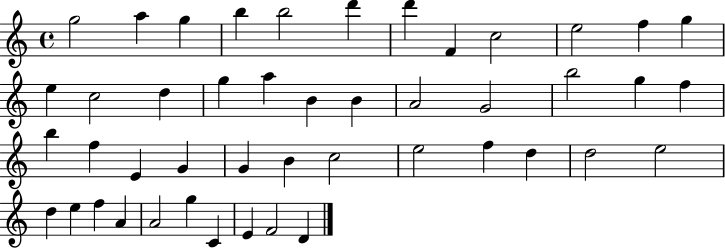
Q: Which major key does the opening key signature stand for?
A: C major